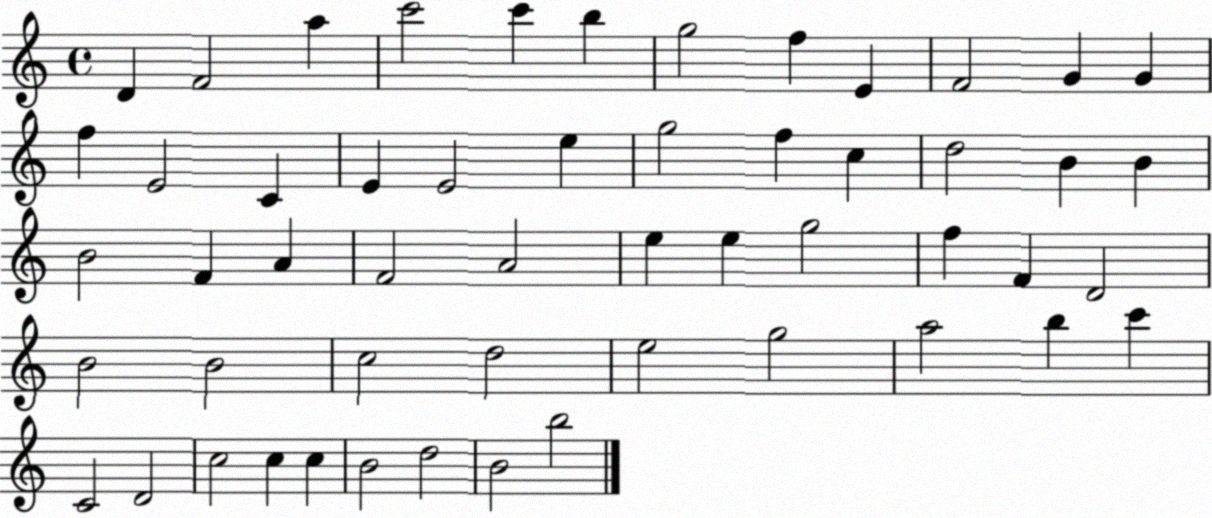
X:1
T:
M:C
L:1/8
K:C
D2 F4 a2 | c'4 c'2 b2 | g4 f2 E2 | F4 G2 G2 |
f2 E4 C2 | E2 E4 e2 | g4 f2 c2 | d4 B2 B2 |
B4 F2 A2 | F4 A4 | e2 e2 g4 | f2 F2 D4 |
B4 B4 | c4 d4 | e4 g4 | a4 b2 c'2 |
C4 D4 | c4 c2 c2 | B4 d4 | B4 b4 |]